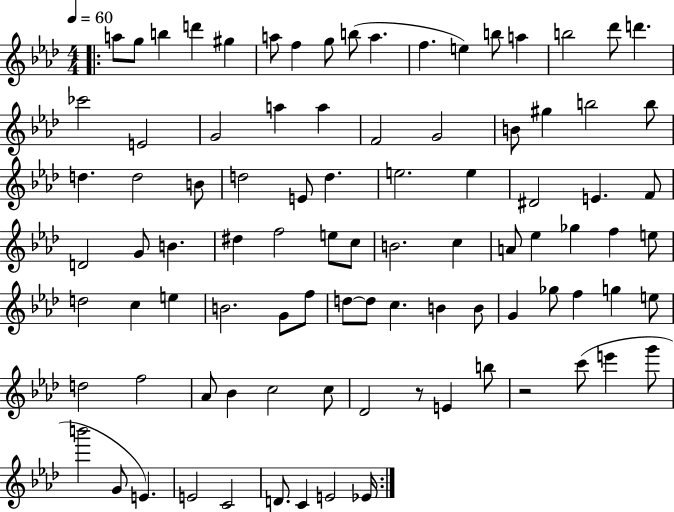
{
  \clef treble
  \numericTimeSignature
  \time 4/4
  \key aes \major
  \tempo 4 = 60
  \repeat volta 2 { \bar ".|:" a''8 g''8 b''4 d'''4 gis''4 | a''8 f''4 g''8 b''8( a''4. | f''4. e''4) b''8 a''4 | b''2 des'''8 d'''4. | \break ces'''2 e'2 | g'2 a''4 a''4 | f'2 g'2 | b'8 gis''4 b''2 b''8 | \break d''4. d''2 b'8 | d''2 e'8 d''4. | e''2. e''4 | dis'2 e'4. f'8 | \break d'2 g'8 b'4. | dis''4 f''2 e''8 c''8 | b'2. c''4 | a'8 ees''4 ges''4 f''4 e''8 | \break d''2 c''4 e''4 | b'2. g'8 f''8 | d''8~ d''8 c''4. b'4 b'8 | g'4 ges''8 f''4 g''4 e''8 | \break d''2 f''2 | aes'8 bes'4 c''2 c''8 | des'2 r8 e'4 b''8 | r2 c'''8( e'''4 g'''8 | \break b'''2 g'8 e'4.) | e'2 c'2 | d'8. c'4 e'2 ees'16 | }
}